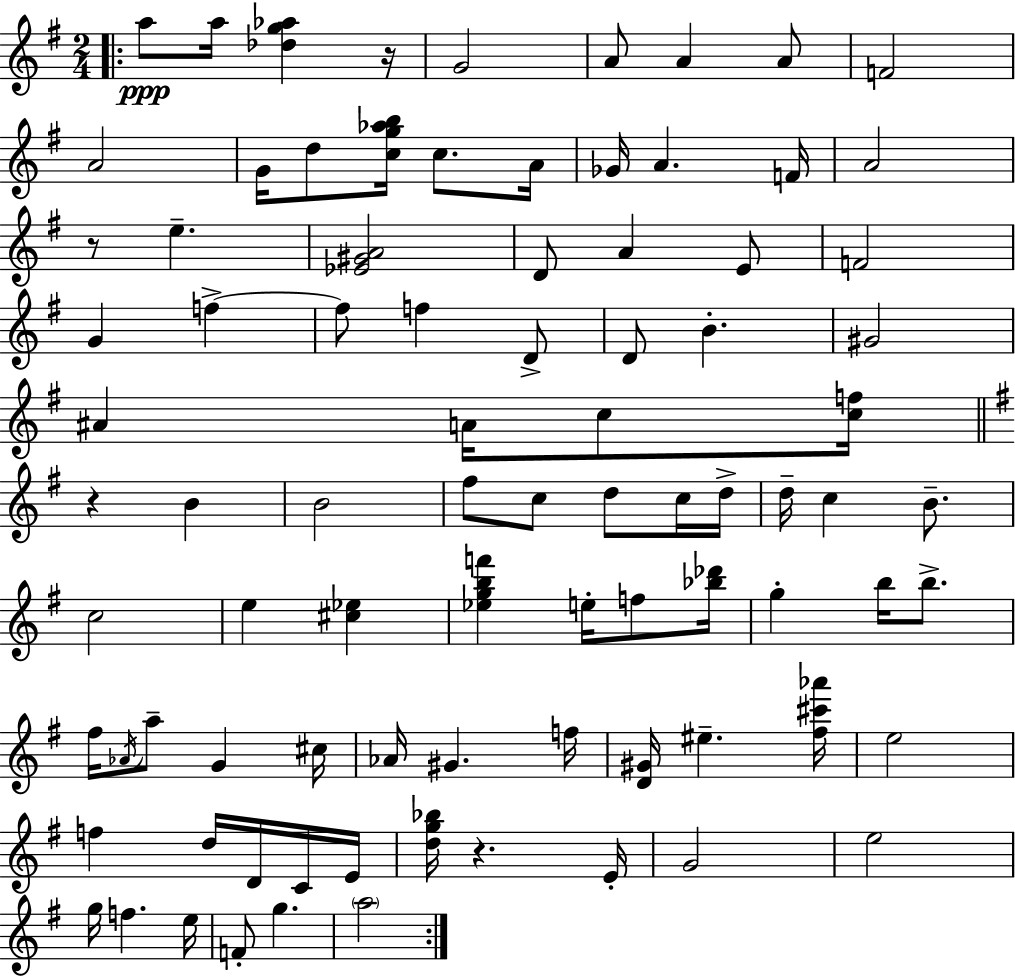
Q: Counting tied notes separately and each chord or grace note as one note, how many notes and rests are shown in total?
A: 87